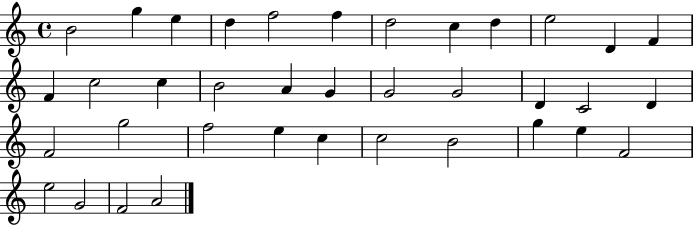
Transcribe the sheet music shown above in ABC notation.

X:1
T:
M:C
L:1/8
K:C
B4 g2 e2 | d2 f4 f2 | d4 c2 d2 | e4 D2 F2 |
F2 c4 c2 | B4 A2 G2 | G4 G4 | D2 C4 D2 |
F4 g4 | f4 e2 c2 | c4 B4 | g2 e2 F4 |
e4 G4 | F4 A4 |]